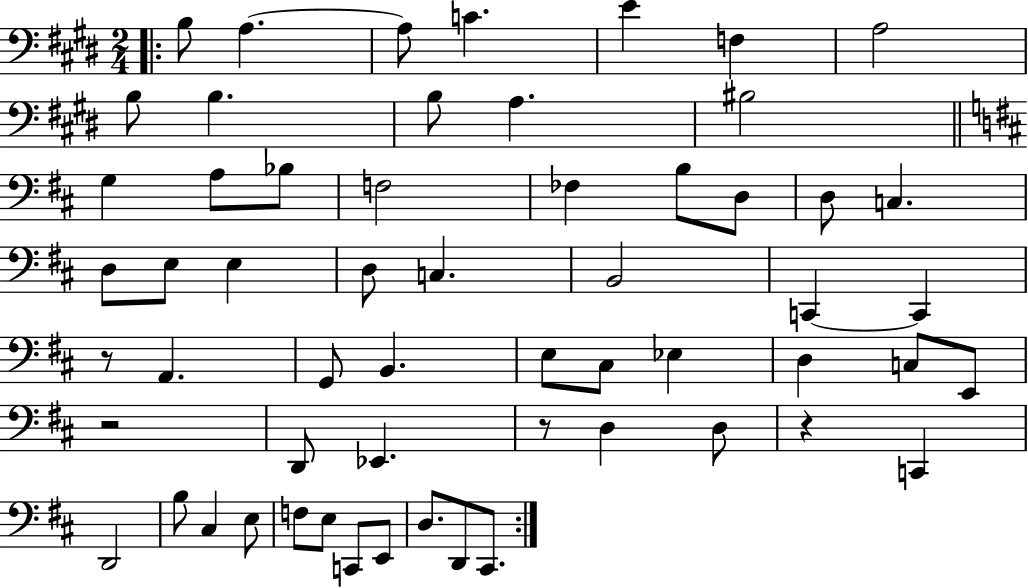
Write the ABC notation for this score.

X:1
T:
M:2/4
L:1/8
K:E clef=bass
|: B, A,3- | A, =C3 | E2 =F,2 | A,4 |
B, B,3 | B, A,3 | ^B,4 ||
K:Bm clef=bass
G,2 A, _B, | =F,4 | _F,2 B, D, | D, =C,3 |
D, E, E,2 | D, =C,3 | B,,4 | =C,,2- =C,,2 |
z A,,3 | G,, B,,3 | E, C, _E,2 | D,2 =C, E,, |
z4 | D,, _E,,3 | z D,2 D, | z2 =C,,2 |
D,,4 | B, C,2 E, | =F, E, =C,, E,, | D,3/2 D,, C,,3/2 :|